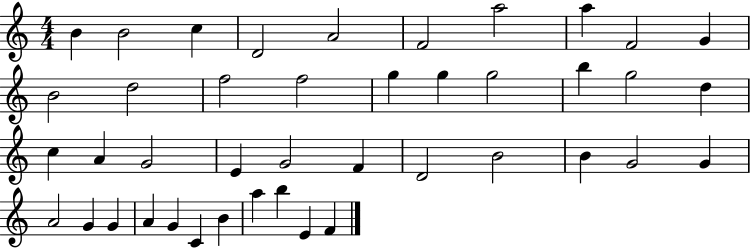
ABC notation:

X:1
T:
M:4/4
L:1/8
K:C
B2 B4 c2 | D4 A4 | F4 a4 | a2 F4 G2 |
B4 d4 | f4 f4 | g2 g2 g4 | b2 g4 d2 |
c2 A2 G4 | E2 G4 F2 | D4 B4 | B2 G4 G2 |
A4 G2 G2 | A2 G2 C2 B2 | a2 b2 E2 F2 |]